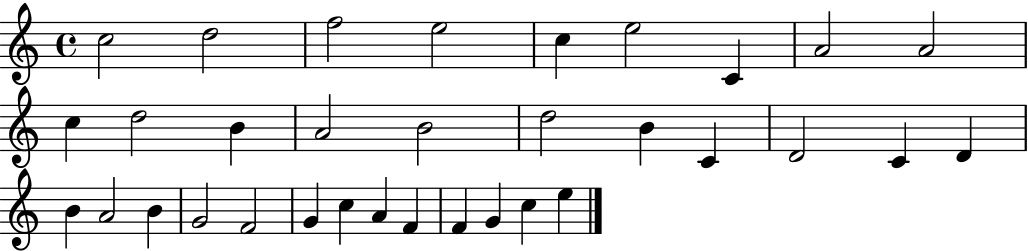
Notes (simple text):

C5/h D5/h F5/h E5/h C5/q E5/h C4/q A4/h A4/h C5/q D5/h B4/q A4/h B4/h D5/h B4/q C4/q D4/h C4/q D4/q B4/q A4/h B4/q G4/h F4/h G4/q C5/q A4/q F4/q F4/q G4/q C5/q E5/q